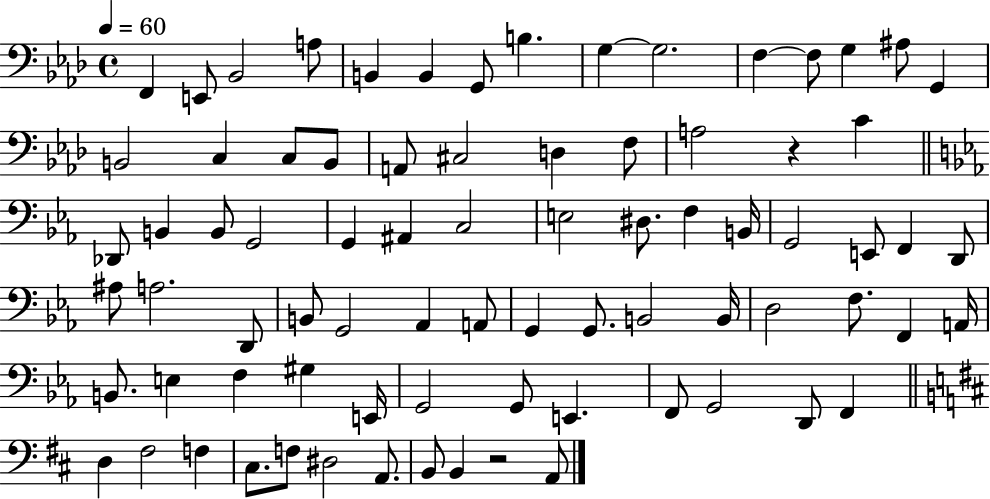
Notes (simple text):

F2/q E2/e Bb2/h A3/e B2/q B2/q G2/e B3/q. G3/q G3/h. F3/q F3/e G3/q A#3/e G2/q B2/h C3/q C3/e B2/e A2/e C#3/h D3/q F3/e A3/h R/q C4/q Db2/e B2/q B2/e G2/h G2/q A#2/q C3/h E3/h D#3/e. F3/q B2/s G2/h E2/e F2/q D2/e A#3/e A3/h. D2/e B2/e G2/h Ab2/q A2/e G2/q G2/e. B2/h B2/s D3/h F3/e. F2/q A2/s B2/e. E3/q F3/q G#3/q E2/s G2/h G2/e E2/q. F2/e G2/h D2/e F2/q D3/q F#3/h F3/q C#3/e. F3/e D#3/h A2/e. B2/e B2/q R/h A2/e